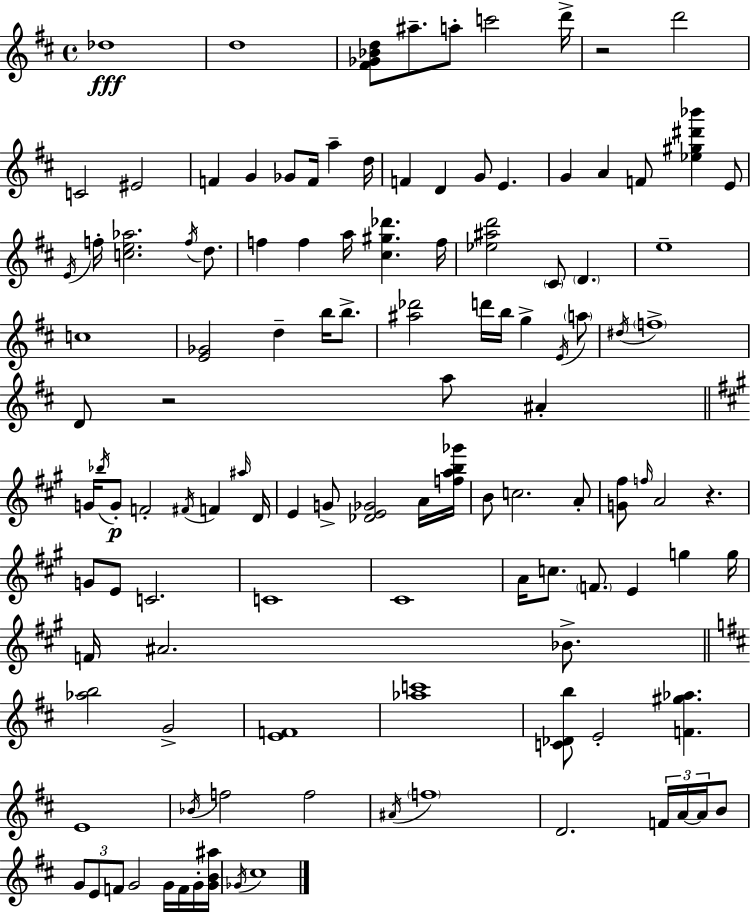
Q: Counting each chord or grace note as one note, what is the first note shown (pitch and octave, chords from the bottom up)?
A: Db5